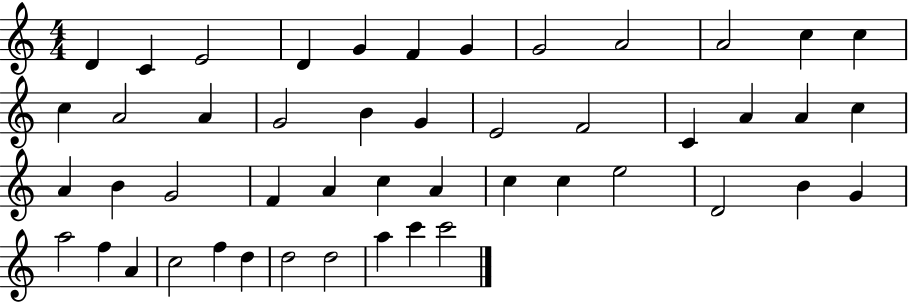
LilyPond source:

{
  \clef treble
  \numericTimeSignature
  \time 4/4
  \key c \major
  d'4 c'4 e'2 | d'4 g'4 f'4 g'4 | g'2 a'2 | a'2 c''4 c''4 | \break c''4 a'2 a'4 | g'2 b'4 g'4 | e'2 f'2 | c'4 a'4 a'4 c''4 | \break a'4 b'4 g'2 | f'4 a'4 c''4 a'4 | c''4 c''4 e''2 | d'2 b'4 g'4 | \break a''2 f''4 a'4 | c''2 f''4 d''4 | d''2 d''2 | a''4 c'''4 c'''2 | \break \bar "|."
}